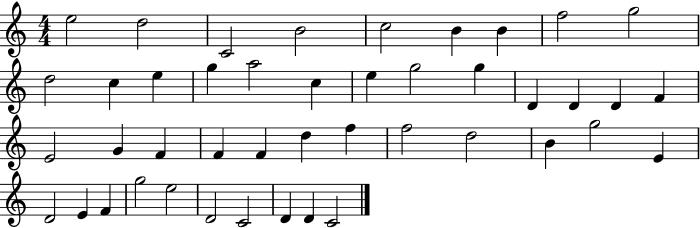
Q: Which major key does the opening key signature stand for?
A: C major